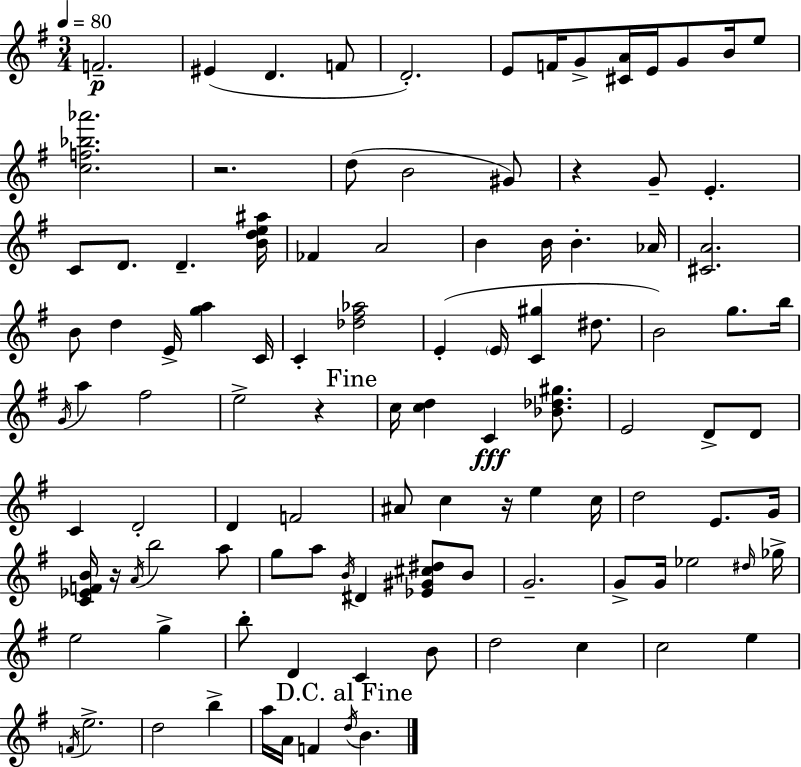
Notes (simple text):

F4/h. E#4/q D4/q. F4/e D4/h. E4/e F4/s G4/e [C#4,A4]/s E4/s G4/e B4/s E5/e [C5,F5,Bb5,Ab6]/h. R/h. D5/e B4/h G#4/e R/q G4/e E4/q. C4/e D4/e. D4/q. [B4,D5,E5,A#5]/s Fb4/q A4/h B4/q B4/s B4/q. Ab4/s [C#4,A4]/h. B4/e D5/q E4/s [G5,A5]/q C4/s C4/q [Db5,F#5,Ab5]/h E4/q E4/s [C4,G#5]/q D#5/e. B4/h G5/e. B5/s {G4/s} A5/q F#5/h E5/h R/q C5/s [C5,D5]/q C4/q [Bb4,Db5,G#5]/e. E4/h D4/e D4/e C4/q D4/h D4/q F4/h A#4/e C5/q R/s E5/q C5/s D5/h E4/e. G4/s [C4,Eb4,F4,B4]/s R/s {A4/s} B5/h A5/e G5/e A5/e {B4/s} D#4/q [Eb4,G#4,C#5,D#5]/e B4/e G4/h. G4/e G4/s Eb5/h {D#5/s} Gb5/s E5/h G5/q B5/e D4/q C4/q B4/e D5/h C5/q C5/h E5/q {F4/s} E5/h. D5/h B5/q A5/s A4/s F4/q {D5/s} B4/q.